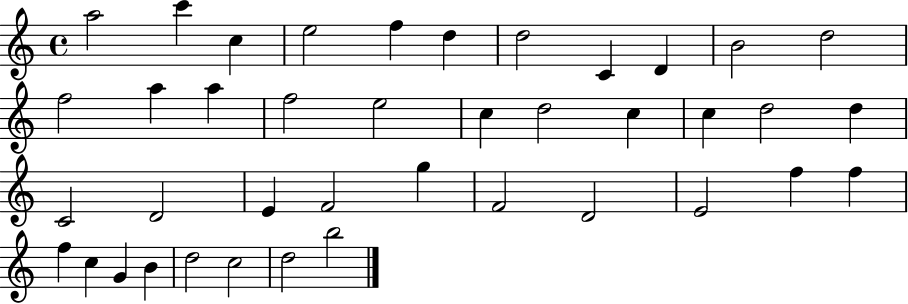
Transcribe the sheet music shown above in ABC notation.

X:1
T:
M:C
L:1/8
K:C
a4 c'2 c2 | e4 f2 d2 | d4 C2 D2 | B4 d4 |
f4 a2 a2 | f4 e4 | c2 d4 c2 | c2 d4 d2 |
C4 D4 | E2 F4 g2 | F4 D4 | E4 f2 f2 |
f2 c2 G2 B2 | d4 c4 | d4 b4 |]